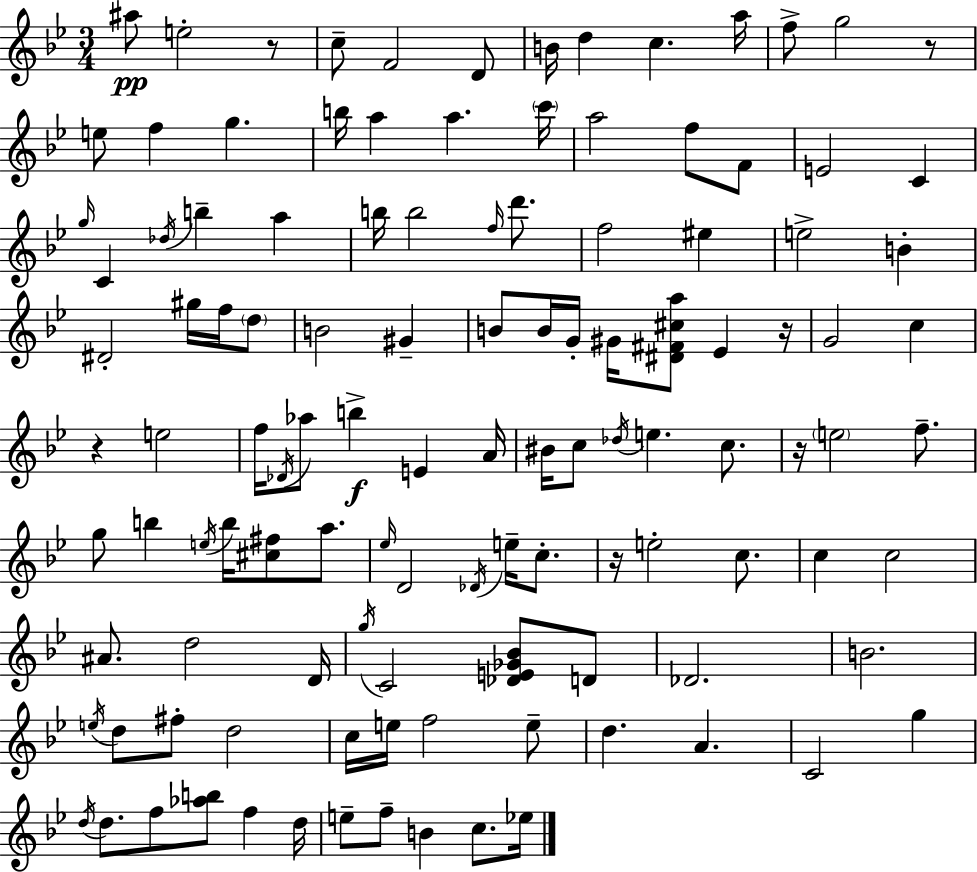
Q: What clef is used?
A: treble